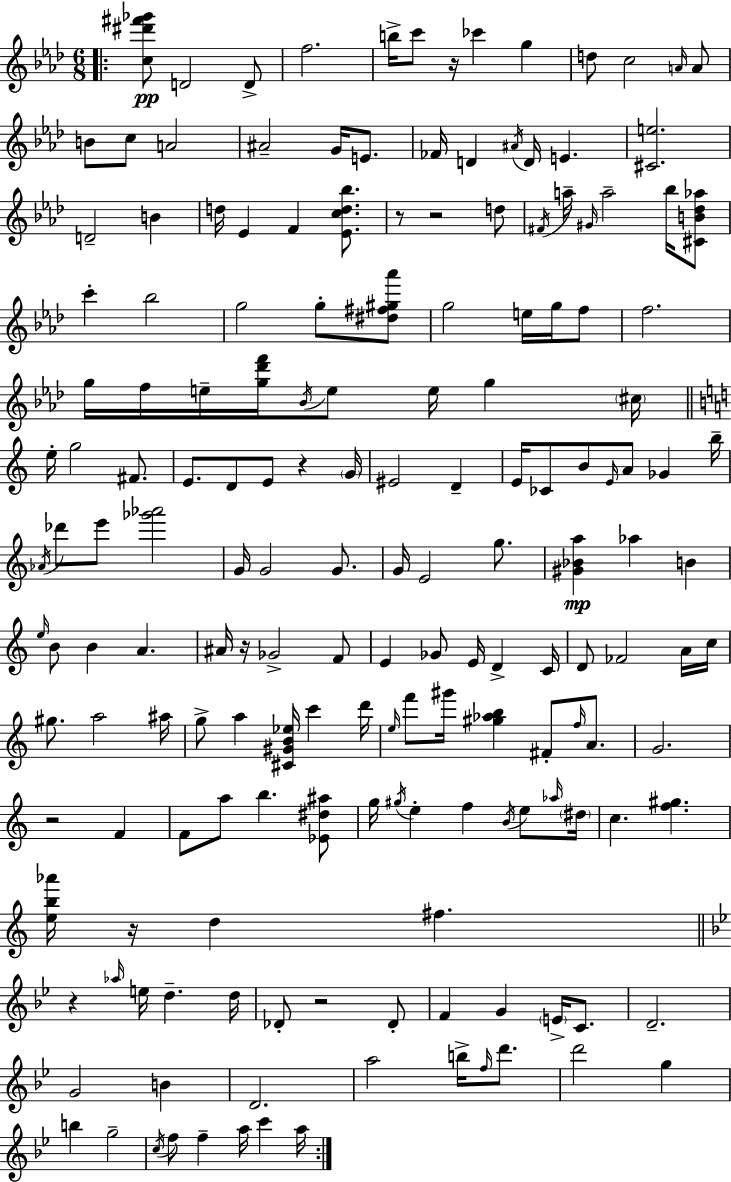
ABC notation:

X:1
T:
M:6/8
L:1/8
K:Fm
|: !pp![c^d'^f'_g'] =D4 !accent!=D | f6 | !accent!=b/2 c' z/2 _c'2 g2 | =d c4 {=A/2} =A |
=B c =A4 | !tenuto!^A4 G/2 =E3/2 | _F/2 =D2 {/^A/2} =D/2 =E3 | [^C=e]6 |
!tenuto!=D4 =B2 | =d/2 E2 F2 [Ec=db]3/2 | z z4 =d | {/^F/2} !tenuto!=a/2 {^G/2} !tenuto!=a4 b/2 [^C=Bd_a] |
.c'2 b4 | g4 .g [^d^f^ga'] | g4 =e/2 g/2 f | f6 |
g/2 f/2 !tenuto!=e/2 [gd'f']/2 {/B/2} =e =e/2 g2 ^c/2 ||
K:Am
.e/2 g4 ^F3/2 | E3/2 D E z2 G/2 | ^E4 !tenuto!D2 | E/2 _C B {E/2} A _G2 !tenuto!b/2 |
{/_A/2} _d' e' [_g'_a']4 | G/2 G4 G3/2 | G/2 E4 g3/2 | !mp![^G_Ba]2 _a2 =B2 |
{e/2} B B2 A3 | ^A/2 z/2 !accent!_G4 F | E2 _G E/2 !accent!D2 C/2 | D _F4 A/2 c/2 |
^g3/2 a4 ^a/2 | !accent!g a2 [^C^GB_e]/2 =c'2 d'/2 | {e/2} f' ^g'/2 [^g_ab]2 .^F {=f/2} =A3/2 | G6 |
z4 F2 | F a b3 [_E^d^a] | g/2 {/^g/2} .e2 f2 {/B/2} e {_a/2} ^d/2 | c3 [f^g]3 |
[eb_a']/2 z/2 d2 ^f3 ||
K:Gm
z2 {_a/2} =e/2 !tenuto!d3 d/2 | ._D z4 ._D | F2 G2 !accent!=E/2 C3/2 | !tenuto!D6 |
G4 =B2 | D6 | a4 !accent!=b/2 {f/2} d'3/2 | d'4 g2 |
=b2 !tenuto!g4 | {/c/2} f !tenuto!f2 a/2 c'2 a/2 :|